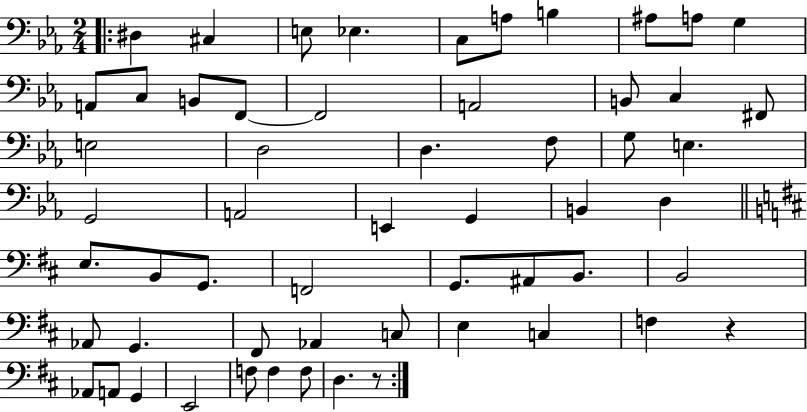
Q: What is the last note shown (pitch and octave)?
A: D3